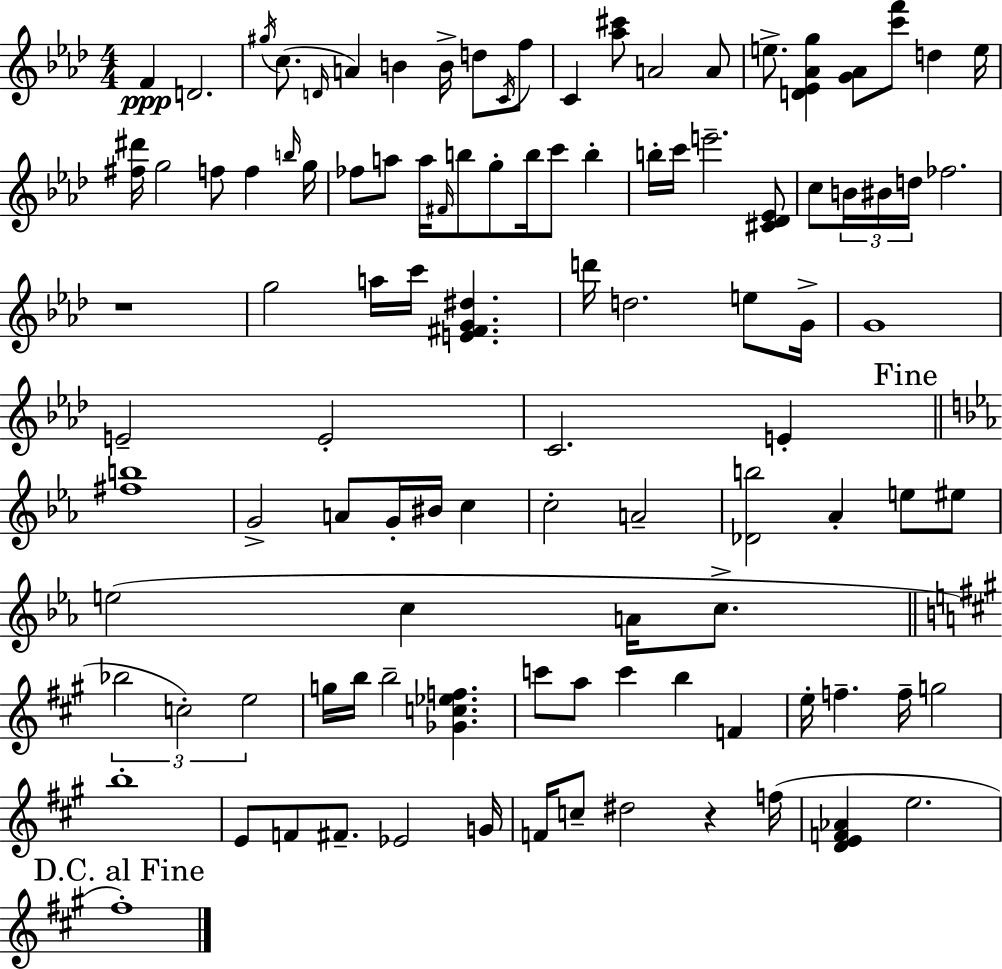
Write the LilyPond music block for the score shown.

{
  \clef treble
  \numericTimeSignature
  \time 4/4
  \key aes \major
  f'4\ppp d'2. | \acciaccatura { gis''16 } c''8.( \grace { d'16 } a'4) b'4 b'16-> d''8 \acciaccatura { c'16 } f''8 | c'4 <aes'' cis'''>8 a'2 a'8 | e''8.-> <d' ees' aes' g''>4 <g' aes'>8 <c''' f'''>8 d''4 e''16 | \break <fis'' dis'''>16 g''2 f''8 f''4 \grace { b''16 } g''16 | fes''8 a''8 a''16 \grace { fis'16 } b''8 g''8-. b''16 c'''8 b''4-. | b''16-. c'''16 e'''2.-- <cis' des' ees'>8 | c''8 \tuplet 3/2 { b'16 bis'16 d''16 } fes''2. | \break r1 | g''2 a''16 c'''16 <e' fis' g' dis''>4. | d'''16 d''2. e''8 g'16-> | g'1 | \break e'2-- e'2-. | c'2. e'4-. | \once \override Score.RehearsalMark.break-visibility = #begin-of-line-invisible \once \override Score.RehearsalMark.self-alignment-X = #RIGHT \mark "Fine" \bar "||" \break \key c \minor <fis'' b''>1 | g'2-> a'8 g'16-. bis'16 c''4 | c''2-. a'2-- | <des' b''>2 aes'4-. e''8 eis''8 | \break e''2( c''4 a'16 c''8.-> | \bar "||" \break \key a \major \tuplet 3/2 { bes''2 c''2-.) e''2 } | g''16 b''16 b''2-- <ges' c'' ees'' f''>4. | c'''8 a''8 c'''4 b''4 f'4 | e''16-. f''4.-- f''16-- g''2 | \break b''1-. | e'8 f'8 fis'8.-- ees'2 g'16 | f'16 c''8-- dis''2 r4 f''16( | <d' e' f' aes'>4 e''2. | \break fis''1-.) | \once \override Score.RehearsalMark.break-visibility = #begin-of-line-invisible \once \override Score.RehearsalMark.self-alignment-X = #RIGHT \mark "D.C. al Fine" \bar "|."
}